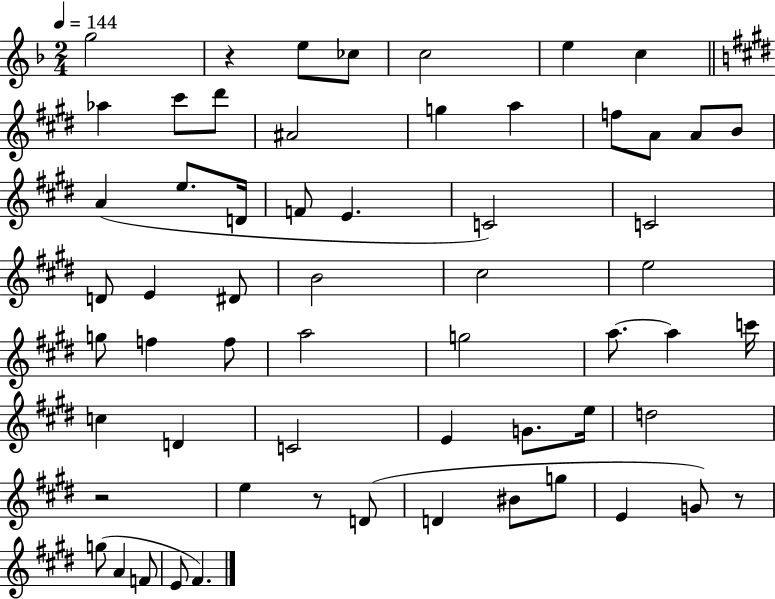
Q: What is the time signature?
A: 2/4